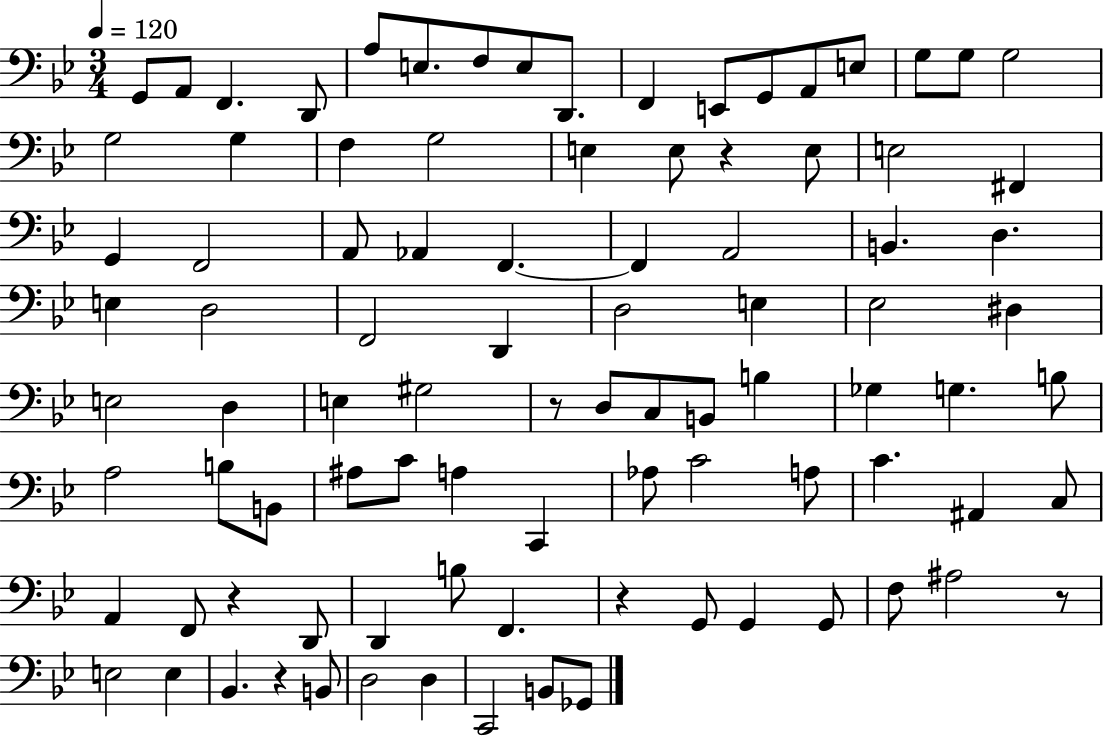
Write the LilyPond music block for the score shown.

{
  \clef bass
  \numericTimeSignature
  \time 3/4
  \key bes \major
  \tempo 4 = 120
  g,8 a,8 f,4. d,8 | a8 e8. f8 e8 d,8. | f,4 e,8 g,8 a,8 e8 | g8 g8 g2 | \break g2 g4 | f4 g2 | e4 e8 r4 e8 | e2 fis,4 | \break g,4 f,2 | a,8 aes,4 f,4.~ | f,4 a,2 | b,4. d4. | \break e4 d2 | f,2 d,4 | d2 e4 | ees2 dis4 | \break e2 d4 | e4 gis2 | r8 d8 c8 b,8 b4 | ges4 g4. b8 | \break a2 b8 b,8 | ais8 c'8 a4 c,4 | aes8 c'2 a8 | c'4. ais,4 c8 | \break a,4 f,8 r4 d,8 | d,4 b8 f,4. | r4 g,8 g,4 g,8 | f8 ais2 r8 | \break e2 e4 | bes,4. r4 b,8 | d2 d4 | c,2 b,8 ges,8 | \break \bar "|."
}